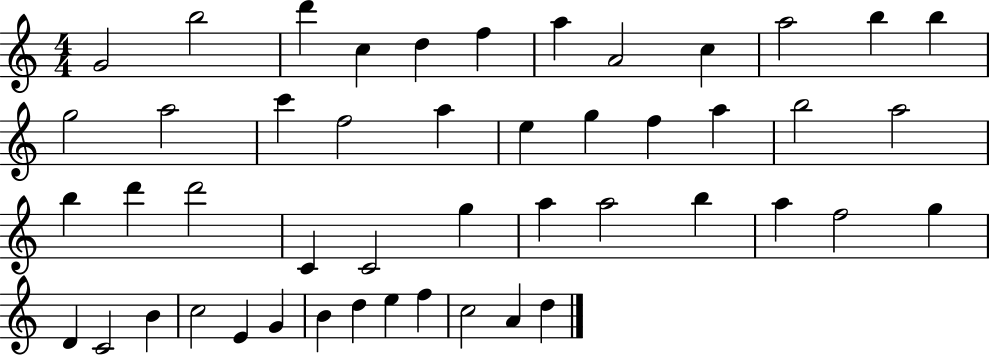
X:1
T:
M:4/4
L:1/8
K:C
G4 b4 | d'2 c2 d2 f2 | a2 A4 c2 | a4 b2 b2 |
g4 a4 | c'2 f4 a2 | e2 g2 f2 a2 | b4 a4 |
b2 d'2 d'4 | C2 C4 g2 | a2 a4 b2 | a2 f4 g2 |
D2 C4 B2 | c4 E2 G2 | B2 d2 e2 f2 | c4 A2 d2 |]